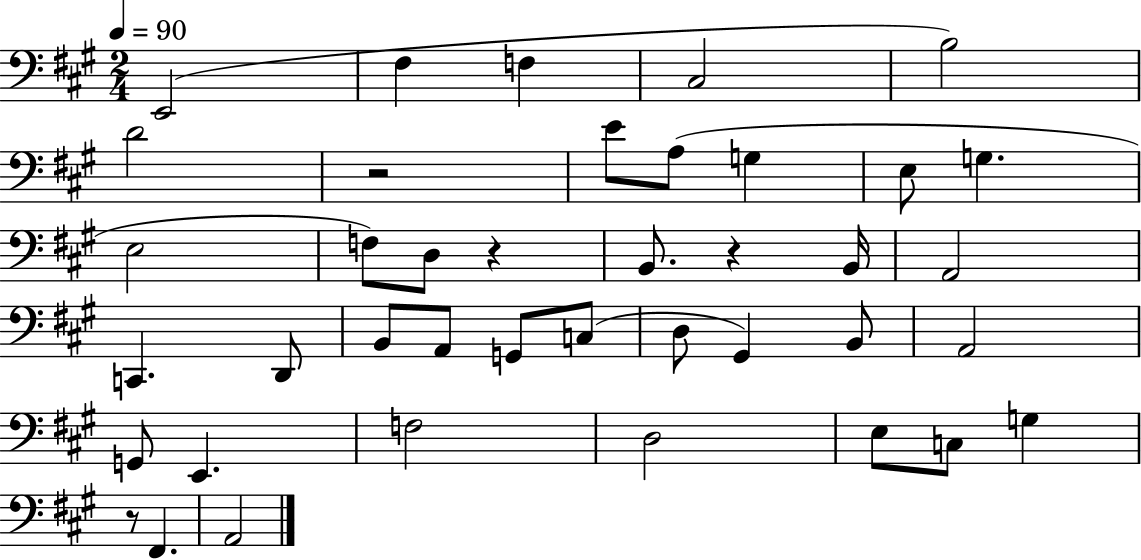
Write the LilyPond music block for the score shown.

{
  \clef bass
  \numericTimeSignature
  \time 2/4
  \key a \major
  \tempo 4 = 90
  e,2( | fis4 f4 | cis2 | b2) | \break d'2 | r2 | e'8 a8( g4 | e8 g4. | \break e2 | f8) d8 r4 | b,8. r4 b,16 | a,2 | \break c,4. d,8 | b,8 a,8 g,8 c8( | d8 gis,4) b,8 | a,2 | \break g,8 e,4. | f2 | d2 | e8 c8 g4 | \break r8 fis,4. | a,2 | \bar "|."
}